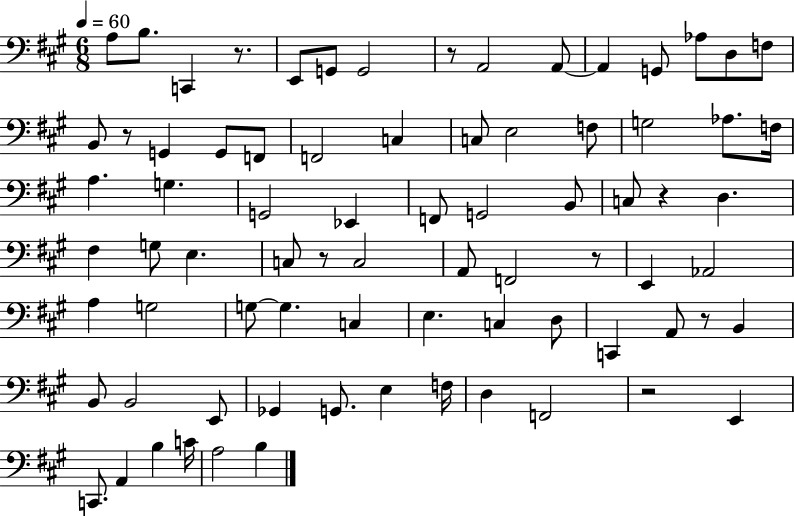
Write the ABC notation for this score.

X:1
T:
M:6/8
L:1/8
Q:1/4=60
K:A clef=bass
A, B,3/2 =C,,2 z3/2 | E,, =G,, =G,,4 | z A,,4 A,,- | A,,2 =G,, _A, D, =F, |
B,, z =G,,2 =G,, =F,, | =F,,4 =C,2 | =C, E,4 =F, | =G,4 _A,3/2 =F,/2 |
A,3 =G,3 | =G,,4 _E,,2 | =F,, =G,,4 B,, | =C, z2 D,3 |
F,2 =G, E,3 | =C, z =C,4 | A,, =F,,4 z | E,,2 _A,,4 |
A,2 =G,4 | =G,- =G,3 =C,2 | E,3 =C,2 D, | =C,,2 A,, z B,,2 |
B,, B,,4 E,, | _G,,2 =G,,3/2 E,2 =F,/2 | D,2 =F,,4 | z4 E,,2 |
=C,,3/2 A,,2 B,2 =C/2 | A,4 B,2 |]